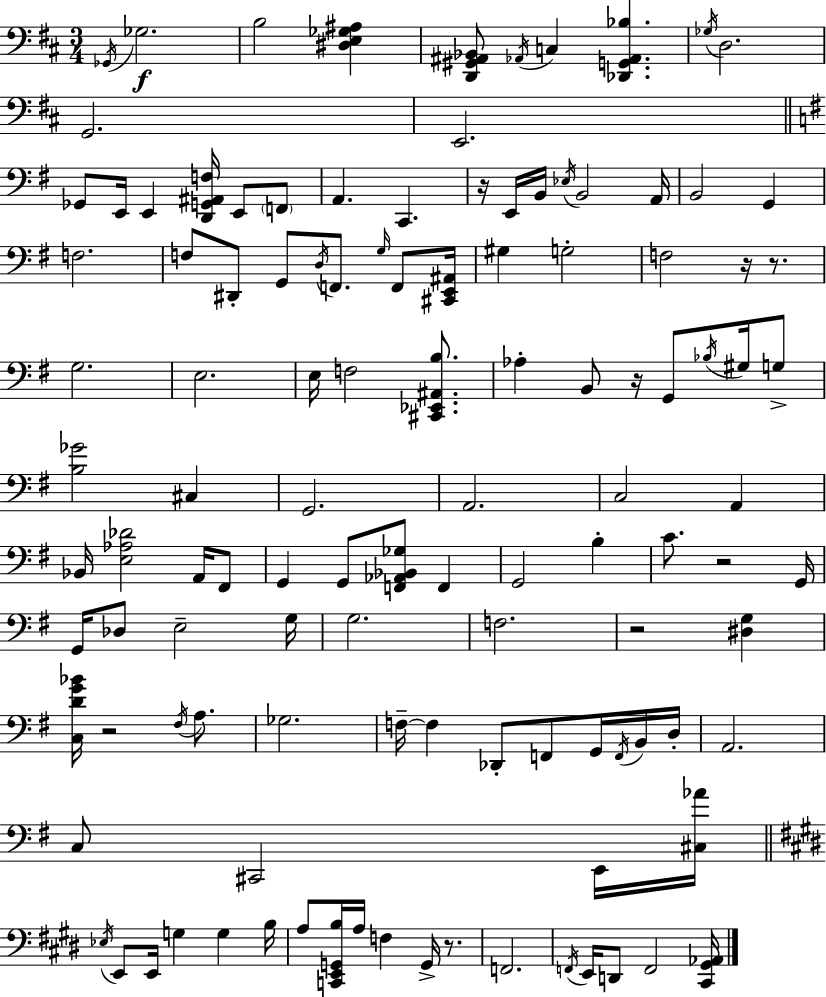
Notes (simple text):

{Gb2/s} Gb3/h. B3/h [D#3,E3,Gb3,A#3]/q [D2,G#2,A#2,Bb2]/e {Ab2/s} C3/q [Db2,G2,Ab2,Bb3]/q. {Gb3/s} D3/h. G2/h. E2/h. Gb2/e E2/s E2/q [D2,G2,A#2,F3]/s E2/e F2/e A2/q. C2/q. R/s E2/s B2/s {Eb3/s} B2/h A2/s B2/h G2/q F3/h. F3/e D#2/e G2/e {D3/s} F2/e. {G3/s} F2/e [C#2,E2,A#2]/s G#3/q G3/h F3/h R/s R/e. G3/h. E3/h. E3/s F3/h [C#2,Eb2,A#2,B3]/e. Ab3/q B2/e R/s G2/e {Bb3/s} G#3/s G3/e [B3,Gb4]/h C#3/q G2/h. A2/h. C3/h A2/q Bb2/s [E3,Ab3,Db4]/h A2/s F#2/e G2/q G2/e [F2,Ab2,Bb2,Gb3]/e F2/q G2/h B3/q C4/e. R/h G2/s G2/s Db3/e E3/h G3/s G3/h. F3/h. R/h [D#3,G3]/q [C3,D4,G4,Bb4]/s R/h {F#3/s} A3/e. Gb3/h. F3/s F3/q Db2/e F2/e G2/s {F2/s} B2/s D3/s A2/h. C3/e C#2/h E2/s [C#3,Ab4]/s {Eb3/s} E2/e E2/s G3/q G3/q B3/s A3/e [C2,E2,G2,B3]/s A3/s F3/q G2/s R/e. F2/h. {F2/s} E2/s D2/e F2/h [C#2,G#2,Ab2]/s